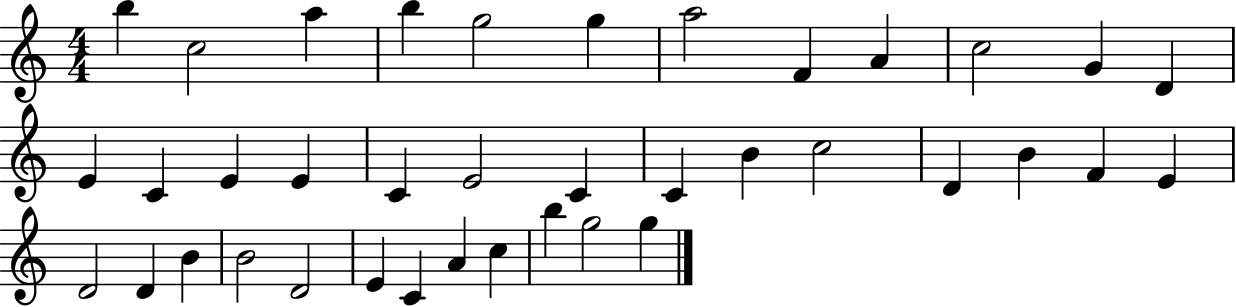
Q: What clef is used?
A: treble